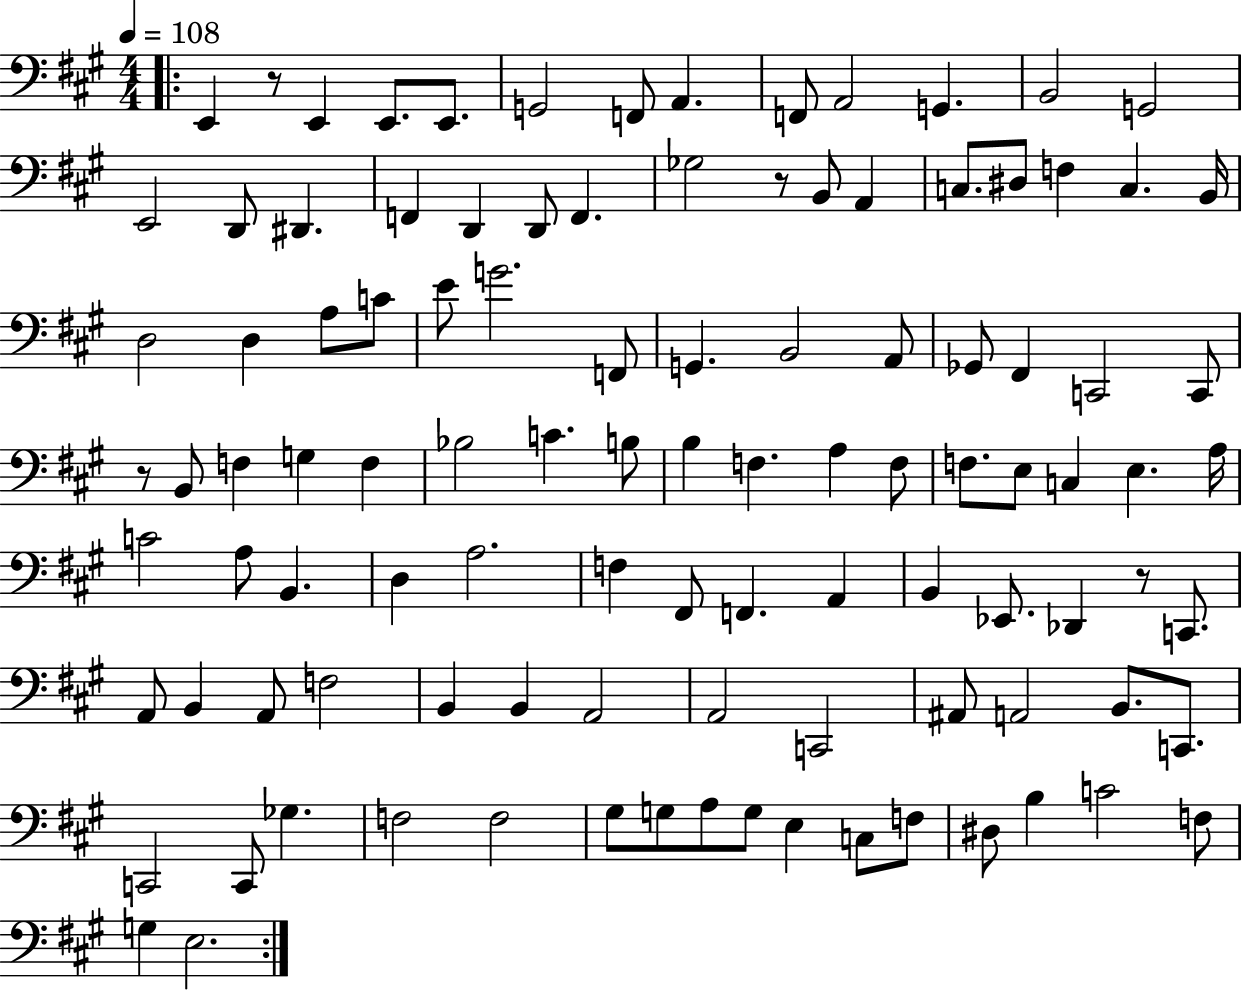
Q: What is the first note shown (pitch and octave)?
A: E2